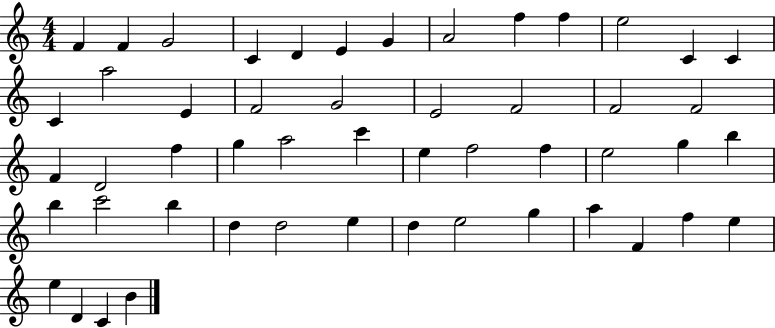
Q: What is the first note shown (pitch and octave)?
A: F4